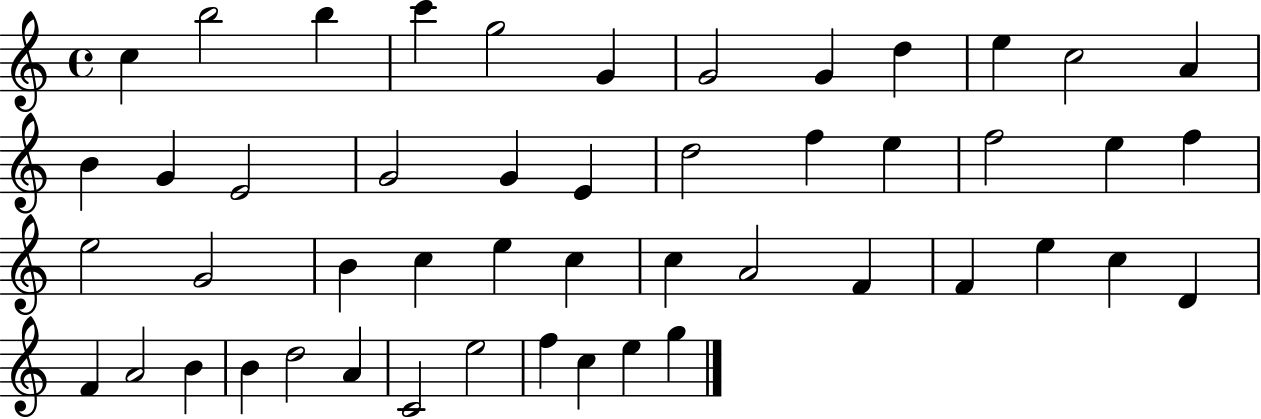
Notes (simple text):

C5/q B5/h B5/q C6/q G5/h G4/q G4/h G4/q D5/q E5/q C5/h A4/q B4/q G4/q E4/h G4/h G4/q E4/q D5/h F5/q E5/q F5/h E5/q F5/q E5/h G4/h B4/q C5/q E5/q C5/q C5/q A4/h F4/q F4/q E5/q C5/q D4/q F4/q A4/h B4/q B4/q D5/h A4/q C4/h E5/h F5/q C5/q E5/q G5/q